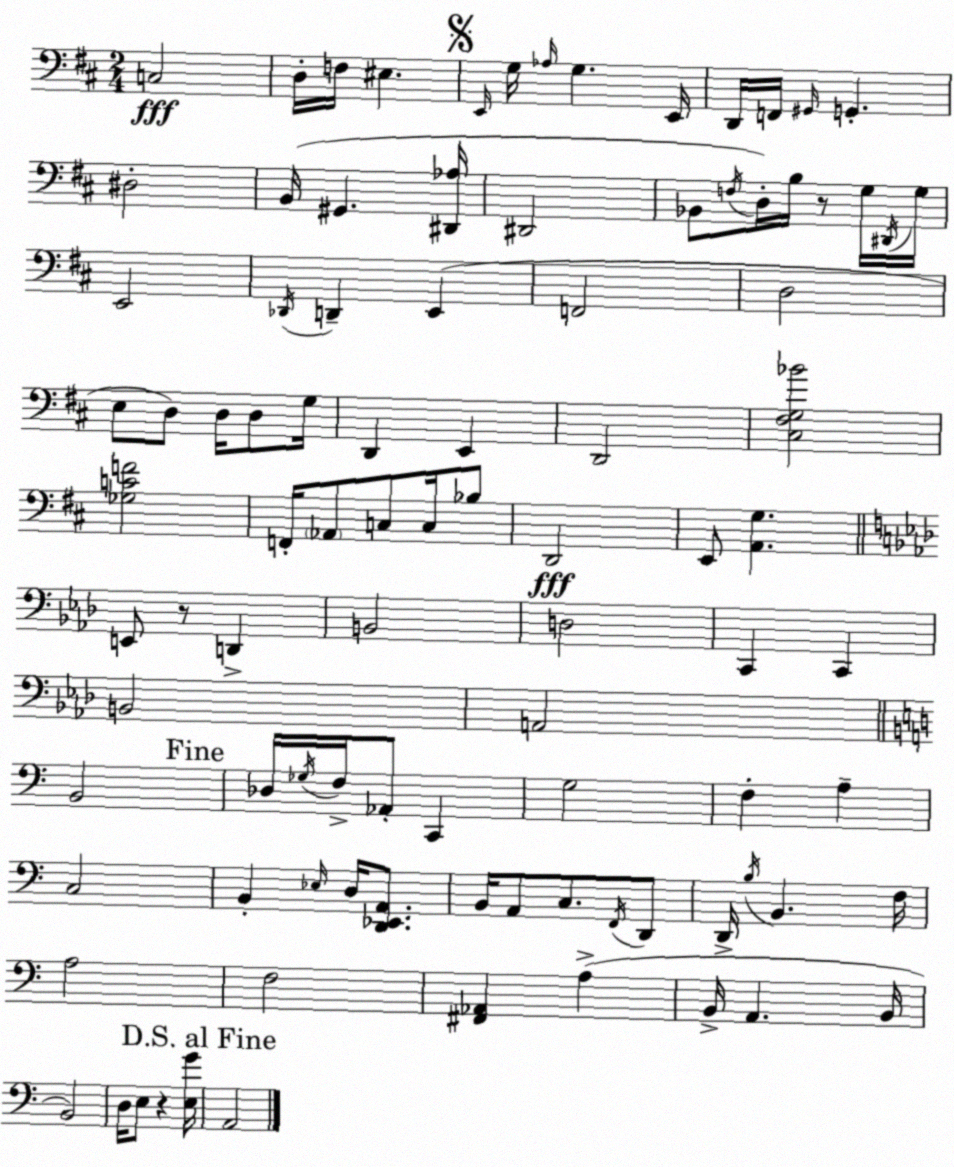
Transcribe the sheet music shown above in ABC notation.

X:1
T:
M:2/4
L:1/8
K:D clef=bass
!fff!=C,4 | .D,/2 =F,/2 ^E,3 !segno!| {E,,/2} G,/2 {_A,/2} G,3 E,,/2 | D,,/2 =F,,/2 {^G,,/2} .=G,,3 |
.^D,4 | (B,,/2 ^G,,3 [^D,,_A,]/2 | ^D,,4 | _B,, {/=F,/2} .D,/2) =B,/2 z G,/2 {/^D,,/2} G,/2 |
E,,4 | {/_D,,/2} !tenuto!=D,,2 (E,,2 | =F,,4 | D,4 |
E, D,) D,/2 D, G,/2 | D,,2 E,,2 | D,,4 | [C,F,G,_B]4 |
[_G,=C=F]4 | .=F,,/2 _A,, =C, =C,/2 _B, | !fff!D,,4 | E,, [A,,G,]3 ||
K:Ab clef=bass
=E,, z !accent!=D,,2 | =B,,4 | =D,4 | C,,2 C,,2 |
=B,,4 | =A,,4 ||
K:Am clef=bass
B,,4 "^Fine"| _D,/2 {/_G,/2} !accent!F,/2 ._A,, C,,2 | G,4 | .F,2 !tenuto!A,2 |
C,4 | .B,,2 {_E,/2} D,/2 [D,,_E,,A,,]3/2 | B,,/2 A,, C,3/2 {/F,,/2} D,, | !accent!D,,/2 {/B,/2} B,,3 F,/2 |
A,4 | F,4 | [^F,,_A,,]2 (!accent!=A,2 | !accent!B,,/2 A,,3 B,,/2 |
B,,4) | D,/2 E, z2 [E,G]/2 | A,,4 "^D.S. al Fine"|]